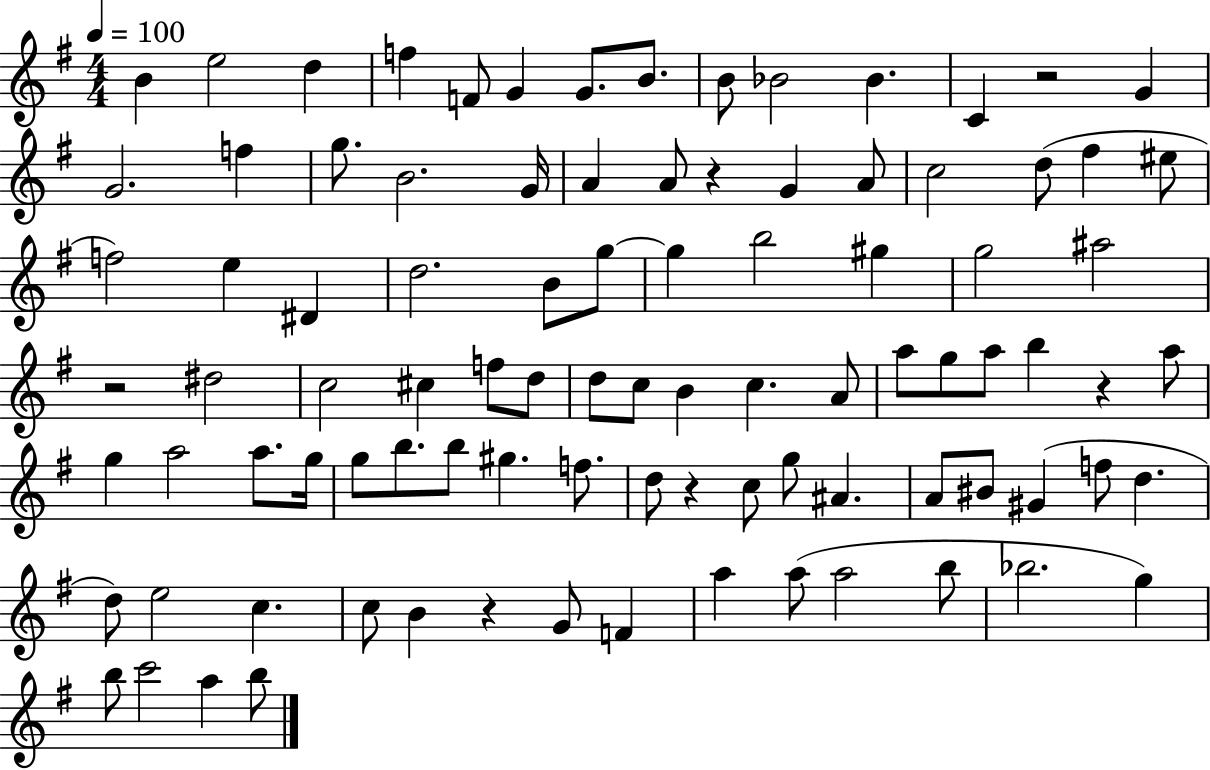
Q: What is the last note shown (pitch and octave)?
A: B5